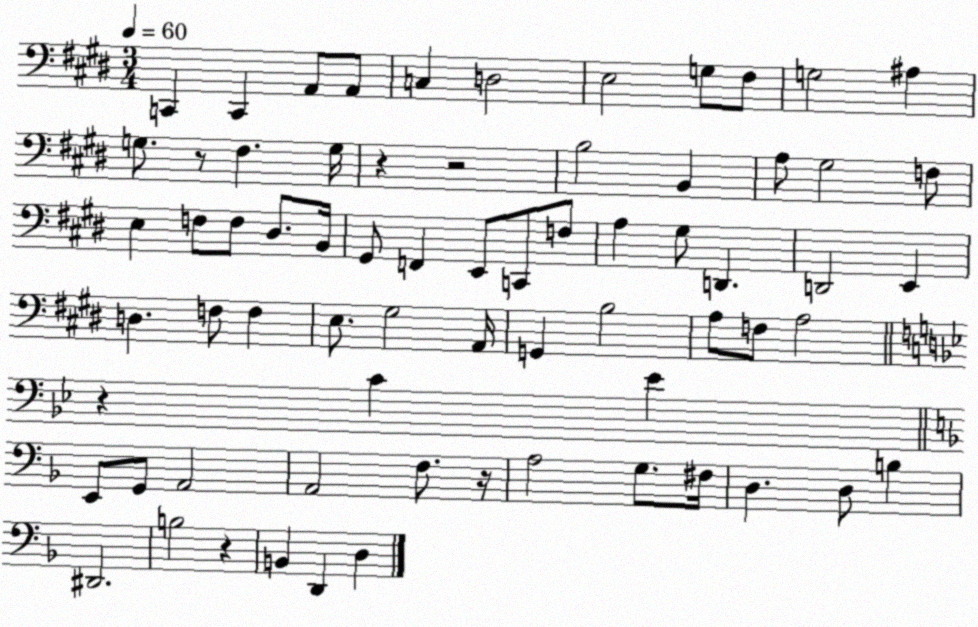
X:1
T:
M:3/4
L:1/8
Q:1/4=60
K:E clef=bass
=C,,2 =C,,2 A,, A,, | =C,2 =D,4 | E,4 =G, F, | =G,4 ^A,2 |
=G,3/2 z F,3 =G,/2 | z2 z4 | B,4 B,,2 | A, G,4 =F, |
E,2 =F, =F, D,3/2 B,,/2 | G,, =F,,2 E,, =C,, =F, | A,2 G, =D,,3 | =D,,4 E,,2 |
=D,3 =F, =F,2 | E,3/2 G,4 A,,/2 | =G,,2 B,4 | A, =F, A,4 ||
K:Bb clef=bass
z2 C2 E2 ||
K:F clef=bass
E,, G,, A,,4 | A,,4 F,3/2 z/2 | A,4 G,3/2 ^F,/2 | D,3 D, =B,2 |
^D,,6 | =B,4 z2 | =B,,2 D,,2 D,2 |]